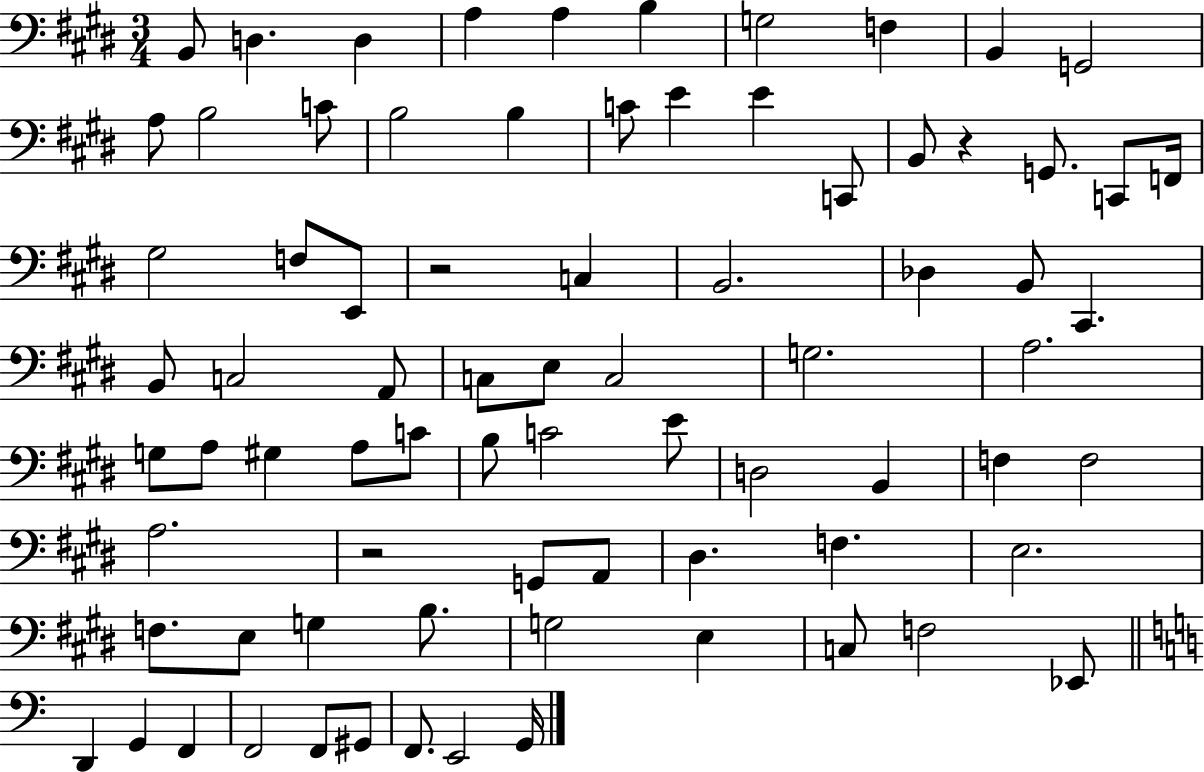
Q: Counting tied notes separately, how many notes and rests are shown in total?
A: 78